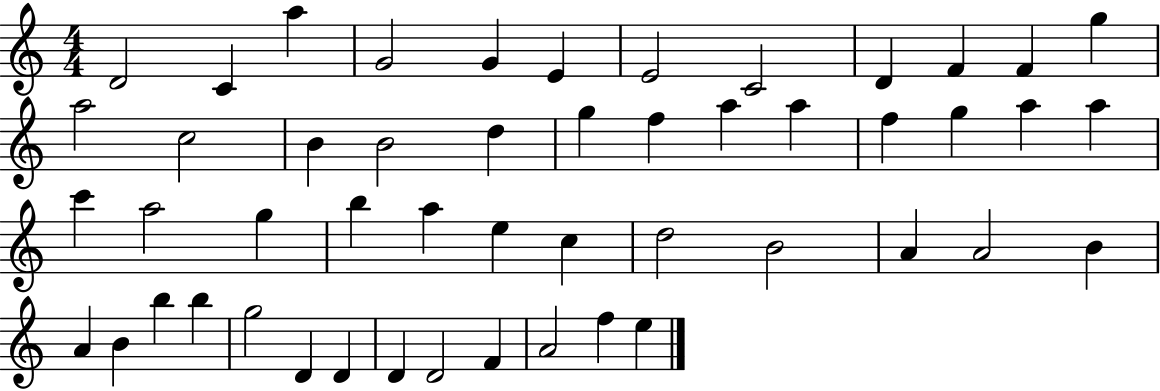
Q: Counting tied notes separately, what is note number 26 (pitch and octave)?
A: C6